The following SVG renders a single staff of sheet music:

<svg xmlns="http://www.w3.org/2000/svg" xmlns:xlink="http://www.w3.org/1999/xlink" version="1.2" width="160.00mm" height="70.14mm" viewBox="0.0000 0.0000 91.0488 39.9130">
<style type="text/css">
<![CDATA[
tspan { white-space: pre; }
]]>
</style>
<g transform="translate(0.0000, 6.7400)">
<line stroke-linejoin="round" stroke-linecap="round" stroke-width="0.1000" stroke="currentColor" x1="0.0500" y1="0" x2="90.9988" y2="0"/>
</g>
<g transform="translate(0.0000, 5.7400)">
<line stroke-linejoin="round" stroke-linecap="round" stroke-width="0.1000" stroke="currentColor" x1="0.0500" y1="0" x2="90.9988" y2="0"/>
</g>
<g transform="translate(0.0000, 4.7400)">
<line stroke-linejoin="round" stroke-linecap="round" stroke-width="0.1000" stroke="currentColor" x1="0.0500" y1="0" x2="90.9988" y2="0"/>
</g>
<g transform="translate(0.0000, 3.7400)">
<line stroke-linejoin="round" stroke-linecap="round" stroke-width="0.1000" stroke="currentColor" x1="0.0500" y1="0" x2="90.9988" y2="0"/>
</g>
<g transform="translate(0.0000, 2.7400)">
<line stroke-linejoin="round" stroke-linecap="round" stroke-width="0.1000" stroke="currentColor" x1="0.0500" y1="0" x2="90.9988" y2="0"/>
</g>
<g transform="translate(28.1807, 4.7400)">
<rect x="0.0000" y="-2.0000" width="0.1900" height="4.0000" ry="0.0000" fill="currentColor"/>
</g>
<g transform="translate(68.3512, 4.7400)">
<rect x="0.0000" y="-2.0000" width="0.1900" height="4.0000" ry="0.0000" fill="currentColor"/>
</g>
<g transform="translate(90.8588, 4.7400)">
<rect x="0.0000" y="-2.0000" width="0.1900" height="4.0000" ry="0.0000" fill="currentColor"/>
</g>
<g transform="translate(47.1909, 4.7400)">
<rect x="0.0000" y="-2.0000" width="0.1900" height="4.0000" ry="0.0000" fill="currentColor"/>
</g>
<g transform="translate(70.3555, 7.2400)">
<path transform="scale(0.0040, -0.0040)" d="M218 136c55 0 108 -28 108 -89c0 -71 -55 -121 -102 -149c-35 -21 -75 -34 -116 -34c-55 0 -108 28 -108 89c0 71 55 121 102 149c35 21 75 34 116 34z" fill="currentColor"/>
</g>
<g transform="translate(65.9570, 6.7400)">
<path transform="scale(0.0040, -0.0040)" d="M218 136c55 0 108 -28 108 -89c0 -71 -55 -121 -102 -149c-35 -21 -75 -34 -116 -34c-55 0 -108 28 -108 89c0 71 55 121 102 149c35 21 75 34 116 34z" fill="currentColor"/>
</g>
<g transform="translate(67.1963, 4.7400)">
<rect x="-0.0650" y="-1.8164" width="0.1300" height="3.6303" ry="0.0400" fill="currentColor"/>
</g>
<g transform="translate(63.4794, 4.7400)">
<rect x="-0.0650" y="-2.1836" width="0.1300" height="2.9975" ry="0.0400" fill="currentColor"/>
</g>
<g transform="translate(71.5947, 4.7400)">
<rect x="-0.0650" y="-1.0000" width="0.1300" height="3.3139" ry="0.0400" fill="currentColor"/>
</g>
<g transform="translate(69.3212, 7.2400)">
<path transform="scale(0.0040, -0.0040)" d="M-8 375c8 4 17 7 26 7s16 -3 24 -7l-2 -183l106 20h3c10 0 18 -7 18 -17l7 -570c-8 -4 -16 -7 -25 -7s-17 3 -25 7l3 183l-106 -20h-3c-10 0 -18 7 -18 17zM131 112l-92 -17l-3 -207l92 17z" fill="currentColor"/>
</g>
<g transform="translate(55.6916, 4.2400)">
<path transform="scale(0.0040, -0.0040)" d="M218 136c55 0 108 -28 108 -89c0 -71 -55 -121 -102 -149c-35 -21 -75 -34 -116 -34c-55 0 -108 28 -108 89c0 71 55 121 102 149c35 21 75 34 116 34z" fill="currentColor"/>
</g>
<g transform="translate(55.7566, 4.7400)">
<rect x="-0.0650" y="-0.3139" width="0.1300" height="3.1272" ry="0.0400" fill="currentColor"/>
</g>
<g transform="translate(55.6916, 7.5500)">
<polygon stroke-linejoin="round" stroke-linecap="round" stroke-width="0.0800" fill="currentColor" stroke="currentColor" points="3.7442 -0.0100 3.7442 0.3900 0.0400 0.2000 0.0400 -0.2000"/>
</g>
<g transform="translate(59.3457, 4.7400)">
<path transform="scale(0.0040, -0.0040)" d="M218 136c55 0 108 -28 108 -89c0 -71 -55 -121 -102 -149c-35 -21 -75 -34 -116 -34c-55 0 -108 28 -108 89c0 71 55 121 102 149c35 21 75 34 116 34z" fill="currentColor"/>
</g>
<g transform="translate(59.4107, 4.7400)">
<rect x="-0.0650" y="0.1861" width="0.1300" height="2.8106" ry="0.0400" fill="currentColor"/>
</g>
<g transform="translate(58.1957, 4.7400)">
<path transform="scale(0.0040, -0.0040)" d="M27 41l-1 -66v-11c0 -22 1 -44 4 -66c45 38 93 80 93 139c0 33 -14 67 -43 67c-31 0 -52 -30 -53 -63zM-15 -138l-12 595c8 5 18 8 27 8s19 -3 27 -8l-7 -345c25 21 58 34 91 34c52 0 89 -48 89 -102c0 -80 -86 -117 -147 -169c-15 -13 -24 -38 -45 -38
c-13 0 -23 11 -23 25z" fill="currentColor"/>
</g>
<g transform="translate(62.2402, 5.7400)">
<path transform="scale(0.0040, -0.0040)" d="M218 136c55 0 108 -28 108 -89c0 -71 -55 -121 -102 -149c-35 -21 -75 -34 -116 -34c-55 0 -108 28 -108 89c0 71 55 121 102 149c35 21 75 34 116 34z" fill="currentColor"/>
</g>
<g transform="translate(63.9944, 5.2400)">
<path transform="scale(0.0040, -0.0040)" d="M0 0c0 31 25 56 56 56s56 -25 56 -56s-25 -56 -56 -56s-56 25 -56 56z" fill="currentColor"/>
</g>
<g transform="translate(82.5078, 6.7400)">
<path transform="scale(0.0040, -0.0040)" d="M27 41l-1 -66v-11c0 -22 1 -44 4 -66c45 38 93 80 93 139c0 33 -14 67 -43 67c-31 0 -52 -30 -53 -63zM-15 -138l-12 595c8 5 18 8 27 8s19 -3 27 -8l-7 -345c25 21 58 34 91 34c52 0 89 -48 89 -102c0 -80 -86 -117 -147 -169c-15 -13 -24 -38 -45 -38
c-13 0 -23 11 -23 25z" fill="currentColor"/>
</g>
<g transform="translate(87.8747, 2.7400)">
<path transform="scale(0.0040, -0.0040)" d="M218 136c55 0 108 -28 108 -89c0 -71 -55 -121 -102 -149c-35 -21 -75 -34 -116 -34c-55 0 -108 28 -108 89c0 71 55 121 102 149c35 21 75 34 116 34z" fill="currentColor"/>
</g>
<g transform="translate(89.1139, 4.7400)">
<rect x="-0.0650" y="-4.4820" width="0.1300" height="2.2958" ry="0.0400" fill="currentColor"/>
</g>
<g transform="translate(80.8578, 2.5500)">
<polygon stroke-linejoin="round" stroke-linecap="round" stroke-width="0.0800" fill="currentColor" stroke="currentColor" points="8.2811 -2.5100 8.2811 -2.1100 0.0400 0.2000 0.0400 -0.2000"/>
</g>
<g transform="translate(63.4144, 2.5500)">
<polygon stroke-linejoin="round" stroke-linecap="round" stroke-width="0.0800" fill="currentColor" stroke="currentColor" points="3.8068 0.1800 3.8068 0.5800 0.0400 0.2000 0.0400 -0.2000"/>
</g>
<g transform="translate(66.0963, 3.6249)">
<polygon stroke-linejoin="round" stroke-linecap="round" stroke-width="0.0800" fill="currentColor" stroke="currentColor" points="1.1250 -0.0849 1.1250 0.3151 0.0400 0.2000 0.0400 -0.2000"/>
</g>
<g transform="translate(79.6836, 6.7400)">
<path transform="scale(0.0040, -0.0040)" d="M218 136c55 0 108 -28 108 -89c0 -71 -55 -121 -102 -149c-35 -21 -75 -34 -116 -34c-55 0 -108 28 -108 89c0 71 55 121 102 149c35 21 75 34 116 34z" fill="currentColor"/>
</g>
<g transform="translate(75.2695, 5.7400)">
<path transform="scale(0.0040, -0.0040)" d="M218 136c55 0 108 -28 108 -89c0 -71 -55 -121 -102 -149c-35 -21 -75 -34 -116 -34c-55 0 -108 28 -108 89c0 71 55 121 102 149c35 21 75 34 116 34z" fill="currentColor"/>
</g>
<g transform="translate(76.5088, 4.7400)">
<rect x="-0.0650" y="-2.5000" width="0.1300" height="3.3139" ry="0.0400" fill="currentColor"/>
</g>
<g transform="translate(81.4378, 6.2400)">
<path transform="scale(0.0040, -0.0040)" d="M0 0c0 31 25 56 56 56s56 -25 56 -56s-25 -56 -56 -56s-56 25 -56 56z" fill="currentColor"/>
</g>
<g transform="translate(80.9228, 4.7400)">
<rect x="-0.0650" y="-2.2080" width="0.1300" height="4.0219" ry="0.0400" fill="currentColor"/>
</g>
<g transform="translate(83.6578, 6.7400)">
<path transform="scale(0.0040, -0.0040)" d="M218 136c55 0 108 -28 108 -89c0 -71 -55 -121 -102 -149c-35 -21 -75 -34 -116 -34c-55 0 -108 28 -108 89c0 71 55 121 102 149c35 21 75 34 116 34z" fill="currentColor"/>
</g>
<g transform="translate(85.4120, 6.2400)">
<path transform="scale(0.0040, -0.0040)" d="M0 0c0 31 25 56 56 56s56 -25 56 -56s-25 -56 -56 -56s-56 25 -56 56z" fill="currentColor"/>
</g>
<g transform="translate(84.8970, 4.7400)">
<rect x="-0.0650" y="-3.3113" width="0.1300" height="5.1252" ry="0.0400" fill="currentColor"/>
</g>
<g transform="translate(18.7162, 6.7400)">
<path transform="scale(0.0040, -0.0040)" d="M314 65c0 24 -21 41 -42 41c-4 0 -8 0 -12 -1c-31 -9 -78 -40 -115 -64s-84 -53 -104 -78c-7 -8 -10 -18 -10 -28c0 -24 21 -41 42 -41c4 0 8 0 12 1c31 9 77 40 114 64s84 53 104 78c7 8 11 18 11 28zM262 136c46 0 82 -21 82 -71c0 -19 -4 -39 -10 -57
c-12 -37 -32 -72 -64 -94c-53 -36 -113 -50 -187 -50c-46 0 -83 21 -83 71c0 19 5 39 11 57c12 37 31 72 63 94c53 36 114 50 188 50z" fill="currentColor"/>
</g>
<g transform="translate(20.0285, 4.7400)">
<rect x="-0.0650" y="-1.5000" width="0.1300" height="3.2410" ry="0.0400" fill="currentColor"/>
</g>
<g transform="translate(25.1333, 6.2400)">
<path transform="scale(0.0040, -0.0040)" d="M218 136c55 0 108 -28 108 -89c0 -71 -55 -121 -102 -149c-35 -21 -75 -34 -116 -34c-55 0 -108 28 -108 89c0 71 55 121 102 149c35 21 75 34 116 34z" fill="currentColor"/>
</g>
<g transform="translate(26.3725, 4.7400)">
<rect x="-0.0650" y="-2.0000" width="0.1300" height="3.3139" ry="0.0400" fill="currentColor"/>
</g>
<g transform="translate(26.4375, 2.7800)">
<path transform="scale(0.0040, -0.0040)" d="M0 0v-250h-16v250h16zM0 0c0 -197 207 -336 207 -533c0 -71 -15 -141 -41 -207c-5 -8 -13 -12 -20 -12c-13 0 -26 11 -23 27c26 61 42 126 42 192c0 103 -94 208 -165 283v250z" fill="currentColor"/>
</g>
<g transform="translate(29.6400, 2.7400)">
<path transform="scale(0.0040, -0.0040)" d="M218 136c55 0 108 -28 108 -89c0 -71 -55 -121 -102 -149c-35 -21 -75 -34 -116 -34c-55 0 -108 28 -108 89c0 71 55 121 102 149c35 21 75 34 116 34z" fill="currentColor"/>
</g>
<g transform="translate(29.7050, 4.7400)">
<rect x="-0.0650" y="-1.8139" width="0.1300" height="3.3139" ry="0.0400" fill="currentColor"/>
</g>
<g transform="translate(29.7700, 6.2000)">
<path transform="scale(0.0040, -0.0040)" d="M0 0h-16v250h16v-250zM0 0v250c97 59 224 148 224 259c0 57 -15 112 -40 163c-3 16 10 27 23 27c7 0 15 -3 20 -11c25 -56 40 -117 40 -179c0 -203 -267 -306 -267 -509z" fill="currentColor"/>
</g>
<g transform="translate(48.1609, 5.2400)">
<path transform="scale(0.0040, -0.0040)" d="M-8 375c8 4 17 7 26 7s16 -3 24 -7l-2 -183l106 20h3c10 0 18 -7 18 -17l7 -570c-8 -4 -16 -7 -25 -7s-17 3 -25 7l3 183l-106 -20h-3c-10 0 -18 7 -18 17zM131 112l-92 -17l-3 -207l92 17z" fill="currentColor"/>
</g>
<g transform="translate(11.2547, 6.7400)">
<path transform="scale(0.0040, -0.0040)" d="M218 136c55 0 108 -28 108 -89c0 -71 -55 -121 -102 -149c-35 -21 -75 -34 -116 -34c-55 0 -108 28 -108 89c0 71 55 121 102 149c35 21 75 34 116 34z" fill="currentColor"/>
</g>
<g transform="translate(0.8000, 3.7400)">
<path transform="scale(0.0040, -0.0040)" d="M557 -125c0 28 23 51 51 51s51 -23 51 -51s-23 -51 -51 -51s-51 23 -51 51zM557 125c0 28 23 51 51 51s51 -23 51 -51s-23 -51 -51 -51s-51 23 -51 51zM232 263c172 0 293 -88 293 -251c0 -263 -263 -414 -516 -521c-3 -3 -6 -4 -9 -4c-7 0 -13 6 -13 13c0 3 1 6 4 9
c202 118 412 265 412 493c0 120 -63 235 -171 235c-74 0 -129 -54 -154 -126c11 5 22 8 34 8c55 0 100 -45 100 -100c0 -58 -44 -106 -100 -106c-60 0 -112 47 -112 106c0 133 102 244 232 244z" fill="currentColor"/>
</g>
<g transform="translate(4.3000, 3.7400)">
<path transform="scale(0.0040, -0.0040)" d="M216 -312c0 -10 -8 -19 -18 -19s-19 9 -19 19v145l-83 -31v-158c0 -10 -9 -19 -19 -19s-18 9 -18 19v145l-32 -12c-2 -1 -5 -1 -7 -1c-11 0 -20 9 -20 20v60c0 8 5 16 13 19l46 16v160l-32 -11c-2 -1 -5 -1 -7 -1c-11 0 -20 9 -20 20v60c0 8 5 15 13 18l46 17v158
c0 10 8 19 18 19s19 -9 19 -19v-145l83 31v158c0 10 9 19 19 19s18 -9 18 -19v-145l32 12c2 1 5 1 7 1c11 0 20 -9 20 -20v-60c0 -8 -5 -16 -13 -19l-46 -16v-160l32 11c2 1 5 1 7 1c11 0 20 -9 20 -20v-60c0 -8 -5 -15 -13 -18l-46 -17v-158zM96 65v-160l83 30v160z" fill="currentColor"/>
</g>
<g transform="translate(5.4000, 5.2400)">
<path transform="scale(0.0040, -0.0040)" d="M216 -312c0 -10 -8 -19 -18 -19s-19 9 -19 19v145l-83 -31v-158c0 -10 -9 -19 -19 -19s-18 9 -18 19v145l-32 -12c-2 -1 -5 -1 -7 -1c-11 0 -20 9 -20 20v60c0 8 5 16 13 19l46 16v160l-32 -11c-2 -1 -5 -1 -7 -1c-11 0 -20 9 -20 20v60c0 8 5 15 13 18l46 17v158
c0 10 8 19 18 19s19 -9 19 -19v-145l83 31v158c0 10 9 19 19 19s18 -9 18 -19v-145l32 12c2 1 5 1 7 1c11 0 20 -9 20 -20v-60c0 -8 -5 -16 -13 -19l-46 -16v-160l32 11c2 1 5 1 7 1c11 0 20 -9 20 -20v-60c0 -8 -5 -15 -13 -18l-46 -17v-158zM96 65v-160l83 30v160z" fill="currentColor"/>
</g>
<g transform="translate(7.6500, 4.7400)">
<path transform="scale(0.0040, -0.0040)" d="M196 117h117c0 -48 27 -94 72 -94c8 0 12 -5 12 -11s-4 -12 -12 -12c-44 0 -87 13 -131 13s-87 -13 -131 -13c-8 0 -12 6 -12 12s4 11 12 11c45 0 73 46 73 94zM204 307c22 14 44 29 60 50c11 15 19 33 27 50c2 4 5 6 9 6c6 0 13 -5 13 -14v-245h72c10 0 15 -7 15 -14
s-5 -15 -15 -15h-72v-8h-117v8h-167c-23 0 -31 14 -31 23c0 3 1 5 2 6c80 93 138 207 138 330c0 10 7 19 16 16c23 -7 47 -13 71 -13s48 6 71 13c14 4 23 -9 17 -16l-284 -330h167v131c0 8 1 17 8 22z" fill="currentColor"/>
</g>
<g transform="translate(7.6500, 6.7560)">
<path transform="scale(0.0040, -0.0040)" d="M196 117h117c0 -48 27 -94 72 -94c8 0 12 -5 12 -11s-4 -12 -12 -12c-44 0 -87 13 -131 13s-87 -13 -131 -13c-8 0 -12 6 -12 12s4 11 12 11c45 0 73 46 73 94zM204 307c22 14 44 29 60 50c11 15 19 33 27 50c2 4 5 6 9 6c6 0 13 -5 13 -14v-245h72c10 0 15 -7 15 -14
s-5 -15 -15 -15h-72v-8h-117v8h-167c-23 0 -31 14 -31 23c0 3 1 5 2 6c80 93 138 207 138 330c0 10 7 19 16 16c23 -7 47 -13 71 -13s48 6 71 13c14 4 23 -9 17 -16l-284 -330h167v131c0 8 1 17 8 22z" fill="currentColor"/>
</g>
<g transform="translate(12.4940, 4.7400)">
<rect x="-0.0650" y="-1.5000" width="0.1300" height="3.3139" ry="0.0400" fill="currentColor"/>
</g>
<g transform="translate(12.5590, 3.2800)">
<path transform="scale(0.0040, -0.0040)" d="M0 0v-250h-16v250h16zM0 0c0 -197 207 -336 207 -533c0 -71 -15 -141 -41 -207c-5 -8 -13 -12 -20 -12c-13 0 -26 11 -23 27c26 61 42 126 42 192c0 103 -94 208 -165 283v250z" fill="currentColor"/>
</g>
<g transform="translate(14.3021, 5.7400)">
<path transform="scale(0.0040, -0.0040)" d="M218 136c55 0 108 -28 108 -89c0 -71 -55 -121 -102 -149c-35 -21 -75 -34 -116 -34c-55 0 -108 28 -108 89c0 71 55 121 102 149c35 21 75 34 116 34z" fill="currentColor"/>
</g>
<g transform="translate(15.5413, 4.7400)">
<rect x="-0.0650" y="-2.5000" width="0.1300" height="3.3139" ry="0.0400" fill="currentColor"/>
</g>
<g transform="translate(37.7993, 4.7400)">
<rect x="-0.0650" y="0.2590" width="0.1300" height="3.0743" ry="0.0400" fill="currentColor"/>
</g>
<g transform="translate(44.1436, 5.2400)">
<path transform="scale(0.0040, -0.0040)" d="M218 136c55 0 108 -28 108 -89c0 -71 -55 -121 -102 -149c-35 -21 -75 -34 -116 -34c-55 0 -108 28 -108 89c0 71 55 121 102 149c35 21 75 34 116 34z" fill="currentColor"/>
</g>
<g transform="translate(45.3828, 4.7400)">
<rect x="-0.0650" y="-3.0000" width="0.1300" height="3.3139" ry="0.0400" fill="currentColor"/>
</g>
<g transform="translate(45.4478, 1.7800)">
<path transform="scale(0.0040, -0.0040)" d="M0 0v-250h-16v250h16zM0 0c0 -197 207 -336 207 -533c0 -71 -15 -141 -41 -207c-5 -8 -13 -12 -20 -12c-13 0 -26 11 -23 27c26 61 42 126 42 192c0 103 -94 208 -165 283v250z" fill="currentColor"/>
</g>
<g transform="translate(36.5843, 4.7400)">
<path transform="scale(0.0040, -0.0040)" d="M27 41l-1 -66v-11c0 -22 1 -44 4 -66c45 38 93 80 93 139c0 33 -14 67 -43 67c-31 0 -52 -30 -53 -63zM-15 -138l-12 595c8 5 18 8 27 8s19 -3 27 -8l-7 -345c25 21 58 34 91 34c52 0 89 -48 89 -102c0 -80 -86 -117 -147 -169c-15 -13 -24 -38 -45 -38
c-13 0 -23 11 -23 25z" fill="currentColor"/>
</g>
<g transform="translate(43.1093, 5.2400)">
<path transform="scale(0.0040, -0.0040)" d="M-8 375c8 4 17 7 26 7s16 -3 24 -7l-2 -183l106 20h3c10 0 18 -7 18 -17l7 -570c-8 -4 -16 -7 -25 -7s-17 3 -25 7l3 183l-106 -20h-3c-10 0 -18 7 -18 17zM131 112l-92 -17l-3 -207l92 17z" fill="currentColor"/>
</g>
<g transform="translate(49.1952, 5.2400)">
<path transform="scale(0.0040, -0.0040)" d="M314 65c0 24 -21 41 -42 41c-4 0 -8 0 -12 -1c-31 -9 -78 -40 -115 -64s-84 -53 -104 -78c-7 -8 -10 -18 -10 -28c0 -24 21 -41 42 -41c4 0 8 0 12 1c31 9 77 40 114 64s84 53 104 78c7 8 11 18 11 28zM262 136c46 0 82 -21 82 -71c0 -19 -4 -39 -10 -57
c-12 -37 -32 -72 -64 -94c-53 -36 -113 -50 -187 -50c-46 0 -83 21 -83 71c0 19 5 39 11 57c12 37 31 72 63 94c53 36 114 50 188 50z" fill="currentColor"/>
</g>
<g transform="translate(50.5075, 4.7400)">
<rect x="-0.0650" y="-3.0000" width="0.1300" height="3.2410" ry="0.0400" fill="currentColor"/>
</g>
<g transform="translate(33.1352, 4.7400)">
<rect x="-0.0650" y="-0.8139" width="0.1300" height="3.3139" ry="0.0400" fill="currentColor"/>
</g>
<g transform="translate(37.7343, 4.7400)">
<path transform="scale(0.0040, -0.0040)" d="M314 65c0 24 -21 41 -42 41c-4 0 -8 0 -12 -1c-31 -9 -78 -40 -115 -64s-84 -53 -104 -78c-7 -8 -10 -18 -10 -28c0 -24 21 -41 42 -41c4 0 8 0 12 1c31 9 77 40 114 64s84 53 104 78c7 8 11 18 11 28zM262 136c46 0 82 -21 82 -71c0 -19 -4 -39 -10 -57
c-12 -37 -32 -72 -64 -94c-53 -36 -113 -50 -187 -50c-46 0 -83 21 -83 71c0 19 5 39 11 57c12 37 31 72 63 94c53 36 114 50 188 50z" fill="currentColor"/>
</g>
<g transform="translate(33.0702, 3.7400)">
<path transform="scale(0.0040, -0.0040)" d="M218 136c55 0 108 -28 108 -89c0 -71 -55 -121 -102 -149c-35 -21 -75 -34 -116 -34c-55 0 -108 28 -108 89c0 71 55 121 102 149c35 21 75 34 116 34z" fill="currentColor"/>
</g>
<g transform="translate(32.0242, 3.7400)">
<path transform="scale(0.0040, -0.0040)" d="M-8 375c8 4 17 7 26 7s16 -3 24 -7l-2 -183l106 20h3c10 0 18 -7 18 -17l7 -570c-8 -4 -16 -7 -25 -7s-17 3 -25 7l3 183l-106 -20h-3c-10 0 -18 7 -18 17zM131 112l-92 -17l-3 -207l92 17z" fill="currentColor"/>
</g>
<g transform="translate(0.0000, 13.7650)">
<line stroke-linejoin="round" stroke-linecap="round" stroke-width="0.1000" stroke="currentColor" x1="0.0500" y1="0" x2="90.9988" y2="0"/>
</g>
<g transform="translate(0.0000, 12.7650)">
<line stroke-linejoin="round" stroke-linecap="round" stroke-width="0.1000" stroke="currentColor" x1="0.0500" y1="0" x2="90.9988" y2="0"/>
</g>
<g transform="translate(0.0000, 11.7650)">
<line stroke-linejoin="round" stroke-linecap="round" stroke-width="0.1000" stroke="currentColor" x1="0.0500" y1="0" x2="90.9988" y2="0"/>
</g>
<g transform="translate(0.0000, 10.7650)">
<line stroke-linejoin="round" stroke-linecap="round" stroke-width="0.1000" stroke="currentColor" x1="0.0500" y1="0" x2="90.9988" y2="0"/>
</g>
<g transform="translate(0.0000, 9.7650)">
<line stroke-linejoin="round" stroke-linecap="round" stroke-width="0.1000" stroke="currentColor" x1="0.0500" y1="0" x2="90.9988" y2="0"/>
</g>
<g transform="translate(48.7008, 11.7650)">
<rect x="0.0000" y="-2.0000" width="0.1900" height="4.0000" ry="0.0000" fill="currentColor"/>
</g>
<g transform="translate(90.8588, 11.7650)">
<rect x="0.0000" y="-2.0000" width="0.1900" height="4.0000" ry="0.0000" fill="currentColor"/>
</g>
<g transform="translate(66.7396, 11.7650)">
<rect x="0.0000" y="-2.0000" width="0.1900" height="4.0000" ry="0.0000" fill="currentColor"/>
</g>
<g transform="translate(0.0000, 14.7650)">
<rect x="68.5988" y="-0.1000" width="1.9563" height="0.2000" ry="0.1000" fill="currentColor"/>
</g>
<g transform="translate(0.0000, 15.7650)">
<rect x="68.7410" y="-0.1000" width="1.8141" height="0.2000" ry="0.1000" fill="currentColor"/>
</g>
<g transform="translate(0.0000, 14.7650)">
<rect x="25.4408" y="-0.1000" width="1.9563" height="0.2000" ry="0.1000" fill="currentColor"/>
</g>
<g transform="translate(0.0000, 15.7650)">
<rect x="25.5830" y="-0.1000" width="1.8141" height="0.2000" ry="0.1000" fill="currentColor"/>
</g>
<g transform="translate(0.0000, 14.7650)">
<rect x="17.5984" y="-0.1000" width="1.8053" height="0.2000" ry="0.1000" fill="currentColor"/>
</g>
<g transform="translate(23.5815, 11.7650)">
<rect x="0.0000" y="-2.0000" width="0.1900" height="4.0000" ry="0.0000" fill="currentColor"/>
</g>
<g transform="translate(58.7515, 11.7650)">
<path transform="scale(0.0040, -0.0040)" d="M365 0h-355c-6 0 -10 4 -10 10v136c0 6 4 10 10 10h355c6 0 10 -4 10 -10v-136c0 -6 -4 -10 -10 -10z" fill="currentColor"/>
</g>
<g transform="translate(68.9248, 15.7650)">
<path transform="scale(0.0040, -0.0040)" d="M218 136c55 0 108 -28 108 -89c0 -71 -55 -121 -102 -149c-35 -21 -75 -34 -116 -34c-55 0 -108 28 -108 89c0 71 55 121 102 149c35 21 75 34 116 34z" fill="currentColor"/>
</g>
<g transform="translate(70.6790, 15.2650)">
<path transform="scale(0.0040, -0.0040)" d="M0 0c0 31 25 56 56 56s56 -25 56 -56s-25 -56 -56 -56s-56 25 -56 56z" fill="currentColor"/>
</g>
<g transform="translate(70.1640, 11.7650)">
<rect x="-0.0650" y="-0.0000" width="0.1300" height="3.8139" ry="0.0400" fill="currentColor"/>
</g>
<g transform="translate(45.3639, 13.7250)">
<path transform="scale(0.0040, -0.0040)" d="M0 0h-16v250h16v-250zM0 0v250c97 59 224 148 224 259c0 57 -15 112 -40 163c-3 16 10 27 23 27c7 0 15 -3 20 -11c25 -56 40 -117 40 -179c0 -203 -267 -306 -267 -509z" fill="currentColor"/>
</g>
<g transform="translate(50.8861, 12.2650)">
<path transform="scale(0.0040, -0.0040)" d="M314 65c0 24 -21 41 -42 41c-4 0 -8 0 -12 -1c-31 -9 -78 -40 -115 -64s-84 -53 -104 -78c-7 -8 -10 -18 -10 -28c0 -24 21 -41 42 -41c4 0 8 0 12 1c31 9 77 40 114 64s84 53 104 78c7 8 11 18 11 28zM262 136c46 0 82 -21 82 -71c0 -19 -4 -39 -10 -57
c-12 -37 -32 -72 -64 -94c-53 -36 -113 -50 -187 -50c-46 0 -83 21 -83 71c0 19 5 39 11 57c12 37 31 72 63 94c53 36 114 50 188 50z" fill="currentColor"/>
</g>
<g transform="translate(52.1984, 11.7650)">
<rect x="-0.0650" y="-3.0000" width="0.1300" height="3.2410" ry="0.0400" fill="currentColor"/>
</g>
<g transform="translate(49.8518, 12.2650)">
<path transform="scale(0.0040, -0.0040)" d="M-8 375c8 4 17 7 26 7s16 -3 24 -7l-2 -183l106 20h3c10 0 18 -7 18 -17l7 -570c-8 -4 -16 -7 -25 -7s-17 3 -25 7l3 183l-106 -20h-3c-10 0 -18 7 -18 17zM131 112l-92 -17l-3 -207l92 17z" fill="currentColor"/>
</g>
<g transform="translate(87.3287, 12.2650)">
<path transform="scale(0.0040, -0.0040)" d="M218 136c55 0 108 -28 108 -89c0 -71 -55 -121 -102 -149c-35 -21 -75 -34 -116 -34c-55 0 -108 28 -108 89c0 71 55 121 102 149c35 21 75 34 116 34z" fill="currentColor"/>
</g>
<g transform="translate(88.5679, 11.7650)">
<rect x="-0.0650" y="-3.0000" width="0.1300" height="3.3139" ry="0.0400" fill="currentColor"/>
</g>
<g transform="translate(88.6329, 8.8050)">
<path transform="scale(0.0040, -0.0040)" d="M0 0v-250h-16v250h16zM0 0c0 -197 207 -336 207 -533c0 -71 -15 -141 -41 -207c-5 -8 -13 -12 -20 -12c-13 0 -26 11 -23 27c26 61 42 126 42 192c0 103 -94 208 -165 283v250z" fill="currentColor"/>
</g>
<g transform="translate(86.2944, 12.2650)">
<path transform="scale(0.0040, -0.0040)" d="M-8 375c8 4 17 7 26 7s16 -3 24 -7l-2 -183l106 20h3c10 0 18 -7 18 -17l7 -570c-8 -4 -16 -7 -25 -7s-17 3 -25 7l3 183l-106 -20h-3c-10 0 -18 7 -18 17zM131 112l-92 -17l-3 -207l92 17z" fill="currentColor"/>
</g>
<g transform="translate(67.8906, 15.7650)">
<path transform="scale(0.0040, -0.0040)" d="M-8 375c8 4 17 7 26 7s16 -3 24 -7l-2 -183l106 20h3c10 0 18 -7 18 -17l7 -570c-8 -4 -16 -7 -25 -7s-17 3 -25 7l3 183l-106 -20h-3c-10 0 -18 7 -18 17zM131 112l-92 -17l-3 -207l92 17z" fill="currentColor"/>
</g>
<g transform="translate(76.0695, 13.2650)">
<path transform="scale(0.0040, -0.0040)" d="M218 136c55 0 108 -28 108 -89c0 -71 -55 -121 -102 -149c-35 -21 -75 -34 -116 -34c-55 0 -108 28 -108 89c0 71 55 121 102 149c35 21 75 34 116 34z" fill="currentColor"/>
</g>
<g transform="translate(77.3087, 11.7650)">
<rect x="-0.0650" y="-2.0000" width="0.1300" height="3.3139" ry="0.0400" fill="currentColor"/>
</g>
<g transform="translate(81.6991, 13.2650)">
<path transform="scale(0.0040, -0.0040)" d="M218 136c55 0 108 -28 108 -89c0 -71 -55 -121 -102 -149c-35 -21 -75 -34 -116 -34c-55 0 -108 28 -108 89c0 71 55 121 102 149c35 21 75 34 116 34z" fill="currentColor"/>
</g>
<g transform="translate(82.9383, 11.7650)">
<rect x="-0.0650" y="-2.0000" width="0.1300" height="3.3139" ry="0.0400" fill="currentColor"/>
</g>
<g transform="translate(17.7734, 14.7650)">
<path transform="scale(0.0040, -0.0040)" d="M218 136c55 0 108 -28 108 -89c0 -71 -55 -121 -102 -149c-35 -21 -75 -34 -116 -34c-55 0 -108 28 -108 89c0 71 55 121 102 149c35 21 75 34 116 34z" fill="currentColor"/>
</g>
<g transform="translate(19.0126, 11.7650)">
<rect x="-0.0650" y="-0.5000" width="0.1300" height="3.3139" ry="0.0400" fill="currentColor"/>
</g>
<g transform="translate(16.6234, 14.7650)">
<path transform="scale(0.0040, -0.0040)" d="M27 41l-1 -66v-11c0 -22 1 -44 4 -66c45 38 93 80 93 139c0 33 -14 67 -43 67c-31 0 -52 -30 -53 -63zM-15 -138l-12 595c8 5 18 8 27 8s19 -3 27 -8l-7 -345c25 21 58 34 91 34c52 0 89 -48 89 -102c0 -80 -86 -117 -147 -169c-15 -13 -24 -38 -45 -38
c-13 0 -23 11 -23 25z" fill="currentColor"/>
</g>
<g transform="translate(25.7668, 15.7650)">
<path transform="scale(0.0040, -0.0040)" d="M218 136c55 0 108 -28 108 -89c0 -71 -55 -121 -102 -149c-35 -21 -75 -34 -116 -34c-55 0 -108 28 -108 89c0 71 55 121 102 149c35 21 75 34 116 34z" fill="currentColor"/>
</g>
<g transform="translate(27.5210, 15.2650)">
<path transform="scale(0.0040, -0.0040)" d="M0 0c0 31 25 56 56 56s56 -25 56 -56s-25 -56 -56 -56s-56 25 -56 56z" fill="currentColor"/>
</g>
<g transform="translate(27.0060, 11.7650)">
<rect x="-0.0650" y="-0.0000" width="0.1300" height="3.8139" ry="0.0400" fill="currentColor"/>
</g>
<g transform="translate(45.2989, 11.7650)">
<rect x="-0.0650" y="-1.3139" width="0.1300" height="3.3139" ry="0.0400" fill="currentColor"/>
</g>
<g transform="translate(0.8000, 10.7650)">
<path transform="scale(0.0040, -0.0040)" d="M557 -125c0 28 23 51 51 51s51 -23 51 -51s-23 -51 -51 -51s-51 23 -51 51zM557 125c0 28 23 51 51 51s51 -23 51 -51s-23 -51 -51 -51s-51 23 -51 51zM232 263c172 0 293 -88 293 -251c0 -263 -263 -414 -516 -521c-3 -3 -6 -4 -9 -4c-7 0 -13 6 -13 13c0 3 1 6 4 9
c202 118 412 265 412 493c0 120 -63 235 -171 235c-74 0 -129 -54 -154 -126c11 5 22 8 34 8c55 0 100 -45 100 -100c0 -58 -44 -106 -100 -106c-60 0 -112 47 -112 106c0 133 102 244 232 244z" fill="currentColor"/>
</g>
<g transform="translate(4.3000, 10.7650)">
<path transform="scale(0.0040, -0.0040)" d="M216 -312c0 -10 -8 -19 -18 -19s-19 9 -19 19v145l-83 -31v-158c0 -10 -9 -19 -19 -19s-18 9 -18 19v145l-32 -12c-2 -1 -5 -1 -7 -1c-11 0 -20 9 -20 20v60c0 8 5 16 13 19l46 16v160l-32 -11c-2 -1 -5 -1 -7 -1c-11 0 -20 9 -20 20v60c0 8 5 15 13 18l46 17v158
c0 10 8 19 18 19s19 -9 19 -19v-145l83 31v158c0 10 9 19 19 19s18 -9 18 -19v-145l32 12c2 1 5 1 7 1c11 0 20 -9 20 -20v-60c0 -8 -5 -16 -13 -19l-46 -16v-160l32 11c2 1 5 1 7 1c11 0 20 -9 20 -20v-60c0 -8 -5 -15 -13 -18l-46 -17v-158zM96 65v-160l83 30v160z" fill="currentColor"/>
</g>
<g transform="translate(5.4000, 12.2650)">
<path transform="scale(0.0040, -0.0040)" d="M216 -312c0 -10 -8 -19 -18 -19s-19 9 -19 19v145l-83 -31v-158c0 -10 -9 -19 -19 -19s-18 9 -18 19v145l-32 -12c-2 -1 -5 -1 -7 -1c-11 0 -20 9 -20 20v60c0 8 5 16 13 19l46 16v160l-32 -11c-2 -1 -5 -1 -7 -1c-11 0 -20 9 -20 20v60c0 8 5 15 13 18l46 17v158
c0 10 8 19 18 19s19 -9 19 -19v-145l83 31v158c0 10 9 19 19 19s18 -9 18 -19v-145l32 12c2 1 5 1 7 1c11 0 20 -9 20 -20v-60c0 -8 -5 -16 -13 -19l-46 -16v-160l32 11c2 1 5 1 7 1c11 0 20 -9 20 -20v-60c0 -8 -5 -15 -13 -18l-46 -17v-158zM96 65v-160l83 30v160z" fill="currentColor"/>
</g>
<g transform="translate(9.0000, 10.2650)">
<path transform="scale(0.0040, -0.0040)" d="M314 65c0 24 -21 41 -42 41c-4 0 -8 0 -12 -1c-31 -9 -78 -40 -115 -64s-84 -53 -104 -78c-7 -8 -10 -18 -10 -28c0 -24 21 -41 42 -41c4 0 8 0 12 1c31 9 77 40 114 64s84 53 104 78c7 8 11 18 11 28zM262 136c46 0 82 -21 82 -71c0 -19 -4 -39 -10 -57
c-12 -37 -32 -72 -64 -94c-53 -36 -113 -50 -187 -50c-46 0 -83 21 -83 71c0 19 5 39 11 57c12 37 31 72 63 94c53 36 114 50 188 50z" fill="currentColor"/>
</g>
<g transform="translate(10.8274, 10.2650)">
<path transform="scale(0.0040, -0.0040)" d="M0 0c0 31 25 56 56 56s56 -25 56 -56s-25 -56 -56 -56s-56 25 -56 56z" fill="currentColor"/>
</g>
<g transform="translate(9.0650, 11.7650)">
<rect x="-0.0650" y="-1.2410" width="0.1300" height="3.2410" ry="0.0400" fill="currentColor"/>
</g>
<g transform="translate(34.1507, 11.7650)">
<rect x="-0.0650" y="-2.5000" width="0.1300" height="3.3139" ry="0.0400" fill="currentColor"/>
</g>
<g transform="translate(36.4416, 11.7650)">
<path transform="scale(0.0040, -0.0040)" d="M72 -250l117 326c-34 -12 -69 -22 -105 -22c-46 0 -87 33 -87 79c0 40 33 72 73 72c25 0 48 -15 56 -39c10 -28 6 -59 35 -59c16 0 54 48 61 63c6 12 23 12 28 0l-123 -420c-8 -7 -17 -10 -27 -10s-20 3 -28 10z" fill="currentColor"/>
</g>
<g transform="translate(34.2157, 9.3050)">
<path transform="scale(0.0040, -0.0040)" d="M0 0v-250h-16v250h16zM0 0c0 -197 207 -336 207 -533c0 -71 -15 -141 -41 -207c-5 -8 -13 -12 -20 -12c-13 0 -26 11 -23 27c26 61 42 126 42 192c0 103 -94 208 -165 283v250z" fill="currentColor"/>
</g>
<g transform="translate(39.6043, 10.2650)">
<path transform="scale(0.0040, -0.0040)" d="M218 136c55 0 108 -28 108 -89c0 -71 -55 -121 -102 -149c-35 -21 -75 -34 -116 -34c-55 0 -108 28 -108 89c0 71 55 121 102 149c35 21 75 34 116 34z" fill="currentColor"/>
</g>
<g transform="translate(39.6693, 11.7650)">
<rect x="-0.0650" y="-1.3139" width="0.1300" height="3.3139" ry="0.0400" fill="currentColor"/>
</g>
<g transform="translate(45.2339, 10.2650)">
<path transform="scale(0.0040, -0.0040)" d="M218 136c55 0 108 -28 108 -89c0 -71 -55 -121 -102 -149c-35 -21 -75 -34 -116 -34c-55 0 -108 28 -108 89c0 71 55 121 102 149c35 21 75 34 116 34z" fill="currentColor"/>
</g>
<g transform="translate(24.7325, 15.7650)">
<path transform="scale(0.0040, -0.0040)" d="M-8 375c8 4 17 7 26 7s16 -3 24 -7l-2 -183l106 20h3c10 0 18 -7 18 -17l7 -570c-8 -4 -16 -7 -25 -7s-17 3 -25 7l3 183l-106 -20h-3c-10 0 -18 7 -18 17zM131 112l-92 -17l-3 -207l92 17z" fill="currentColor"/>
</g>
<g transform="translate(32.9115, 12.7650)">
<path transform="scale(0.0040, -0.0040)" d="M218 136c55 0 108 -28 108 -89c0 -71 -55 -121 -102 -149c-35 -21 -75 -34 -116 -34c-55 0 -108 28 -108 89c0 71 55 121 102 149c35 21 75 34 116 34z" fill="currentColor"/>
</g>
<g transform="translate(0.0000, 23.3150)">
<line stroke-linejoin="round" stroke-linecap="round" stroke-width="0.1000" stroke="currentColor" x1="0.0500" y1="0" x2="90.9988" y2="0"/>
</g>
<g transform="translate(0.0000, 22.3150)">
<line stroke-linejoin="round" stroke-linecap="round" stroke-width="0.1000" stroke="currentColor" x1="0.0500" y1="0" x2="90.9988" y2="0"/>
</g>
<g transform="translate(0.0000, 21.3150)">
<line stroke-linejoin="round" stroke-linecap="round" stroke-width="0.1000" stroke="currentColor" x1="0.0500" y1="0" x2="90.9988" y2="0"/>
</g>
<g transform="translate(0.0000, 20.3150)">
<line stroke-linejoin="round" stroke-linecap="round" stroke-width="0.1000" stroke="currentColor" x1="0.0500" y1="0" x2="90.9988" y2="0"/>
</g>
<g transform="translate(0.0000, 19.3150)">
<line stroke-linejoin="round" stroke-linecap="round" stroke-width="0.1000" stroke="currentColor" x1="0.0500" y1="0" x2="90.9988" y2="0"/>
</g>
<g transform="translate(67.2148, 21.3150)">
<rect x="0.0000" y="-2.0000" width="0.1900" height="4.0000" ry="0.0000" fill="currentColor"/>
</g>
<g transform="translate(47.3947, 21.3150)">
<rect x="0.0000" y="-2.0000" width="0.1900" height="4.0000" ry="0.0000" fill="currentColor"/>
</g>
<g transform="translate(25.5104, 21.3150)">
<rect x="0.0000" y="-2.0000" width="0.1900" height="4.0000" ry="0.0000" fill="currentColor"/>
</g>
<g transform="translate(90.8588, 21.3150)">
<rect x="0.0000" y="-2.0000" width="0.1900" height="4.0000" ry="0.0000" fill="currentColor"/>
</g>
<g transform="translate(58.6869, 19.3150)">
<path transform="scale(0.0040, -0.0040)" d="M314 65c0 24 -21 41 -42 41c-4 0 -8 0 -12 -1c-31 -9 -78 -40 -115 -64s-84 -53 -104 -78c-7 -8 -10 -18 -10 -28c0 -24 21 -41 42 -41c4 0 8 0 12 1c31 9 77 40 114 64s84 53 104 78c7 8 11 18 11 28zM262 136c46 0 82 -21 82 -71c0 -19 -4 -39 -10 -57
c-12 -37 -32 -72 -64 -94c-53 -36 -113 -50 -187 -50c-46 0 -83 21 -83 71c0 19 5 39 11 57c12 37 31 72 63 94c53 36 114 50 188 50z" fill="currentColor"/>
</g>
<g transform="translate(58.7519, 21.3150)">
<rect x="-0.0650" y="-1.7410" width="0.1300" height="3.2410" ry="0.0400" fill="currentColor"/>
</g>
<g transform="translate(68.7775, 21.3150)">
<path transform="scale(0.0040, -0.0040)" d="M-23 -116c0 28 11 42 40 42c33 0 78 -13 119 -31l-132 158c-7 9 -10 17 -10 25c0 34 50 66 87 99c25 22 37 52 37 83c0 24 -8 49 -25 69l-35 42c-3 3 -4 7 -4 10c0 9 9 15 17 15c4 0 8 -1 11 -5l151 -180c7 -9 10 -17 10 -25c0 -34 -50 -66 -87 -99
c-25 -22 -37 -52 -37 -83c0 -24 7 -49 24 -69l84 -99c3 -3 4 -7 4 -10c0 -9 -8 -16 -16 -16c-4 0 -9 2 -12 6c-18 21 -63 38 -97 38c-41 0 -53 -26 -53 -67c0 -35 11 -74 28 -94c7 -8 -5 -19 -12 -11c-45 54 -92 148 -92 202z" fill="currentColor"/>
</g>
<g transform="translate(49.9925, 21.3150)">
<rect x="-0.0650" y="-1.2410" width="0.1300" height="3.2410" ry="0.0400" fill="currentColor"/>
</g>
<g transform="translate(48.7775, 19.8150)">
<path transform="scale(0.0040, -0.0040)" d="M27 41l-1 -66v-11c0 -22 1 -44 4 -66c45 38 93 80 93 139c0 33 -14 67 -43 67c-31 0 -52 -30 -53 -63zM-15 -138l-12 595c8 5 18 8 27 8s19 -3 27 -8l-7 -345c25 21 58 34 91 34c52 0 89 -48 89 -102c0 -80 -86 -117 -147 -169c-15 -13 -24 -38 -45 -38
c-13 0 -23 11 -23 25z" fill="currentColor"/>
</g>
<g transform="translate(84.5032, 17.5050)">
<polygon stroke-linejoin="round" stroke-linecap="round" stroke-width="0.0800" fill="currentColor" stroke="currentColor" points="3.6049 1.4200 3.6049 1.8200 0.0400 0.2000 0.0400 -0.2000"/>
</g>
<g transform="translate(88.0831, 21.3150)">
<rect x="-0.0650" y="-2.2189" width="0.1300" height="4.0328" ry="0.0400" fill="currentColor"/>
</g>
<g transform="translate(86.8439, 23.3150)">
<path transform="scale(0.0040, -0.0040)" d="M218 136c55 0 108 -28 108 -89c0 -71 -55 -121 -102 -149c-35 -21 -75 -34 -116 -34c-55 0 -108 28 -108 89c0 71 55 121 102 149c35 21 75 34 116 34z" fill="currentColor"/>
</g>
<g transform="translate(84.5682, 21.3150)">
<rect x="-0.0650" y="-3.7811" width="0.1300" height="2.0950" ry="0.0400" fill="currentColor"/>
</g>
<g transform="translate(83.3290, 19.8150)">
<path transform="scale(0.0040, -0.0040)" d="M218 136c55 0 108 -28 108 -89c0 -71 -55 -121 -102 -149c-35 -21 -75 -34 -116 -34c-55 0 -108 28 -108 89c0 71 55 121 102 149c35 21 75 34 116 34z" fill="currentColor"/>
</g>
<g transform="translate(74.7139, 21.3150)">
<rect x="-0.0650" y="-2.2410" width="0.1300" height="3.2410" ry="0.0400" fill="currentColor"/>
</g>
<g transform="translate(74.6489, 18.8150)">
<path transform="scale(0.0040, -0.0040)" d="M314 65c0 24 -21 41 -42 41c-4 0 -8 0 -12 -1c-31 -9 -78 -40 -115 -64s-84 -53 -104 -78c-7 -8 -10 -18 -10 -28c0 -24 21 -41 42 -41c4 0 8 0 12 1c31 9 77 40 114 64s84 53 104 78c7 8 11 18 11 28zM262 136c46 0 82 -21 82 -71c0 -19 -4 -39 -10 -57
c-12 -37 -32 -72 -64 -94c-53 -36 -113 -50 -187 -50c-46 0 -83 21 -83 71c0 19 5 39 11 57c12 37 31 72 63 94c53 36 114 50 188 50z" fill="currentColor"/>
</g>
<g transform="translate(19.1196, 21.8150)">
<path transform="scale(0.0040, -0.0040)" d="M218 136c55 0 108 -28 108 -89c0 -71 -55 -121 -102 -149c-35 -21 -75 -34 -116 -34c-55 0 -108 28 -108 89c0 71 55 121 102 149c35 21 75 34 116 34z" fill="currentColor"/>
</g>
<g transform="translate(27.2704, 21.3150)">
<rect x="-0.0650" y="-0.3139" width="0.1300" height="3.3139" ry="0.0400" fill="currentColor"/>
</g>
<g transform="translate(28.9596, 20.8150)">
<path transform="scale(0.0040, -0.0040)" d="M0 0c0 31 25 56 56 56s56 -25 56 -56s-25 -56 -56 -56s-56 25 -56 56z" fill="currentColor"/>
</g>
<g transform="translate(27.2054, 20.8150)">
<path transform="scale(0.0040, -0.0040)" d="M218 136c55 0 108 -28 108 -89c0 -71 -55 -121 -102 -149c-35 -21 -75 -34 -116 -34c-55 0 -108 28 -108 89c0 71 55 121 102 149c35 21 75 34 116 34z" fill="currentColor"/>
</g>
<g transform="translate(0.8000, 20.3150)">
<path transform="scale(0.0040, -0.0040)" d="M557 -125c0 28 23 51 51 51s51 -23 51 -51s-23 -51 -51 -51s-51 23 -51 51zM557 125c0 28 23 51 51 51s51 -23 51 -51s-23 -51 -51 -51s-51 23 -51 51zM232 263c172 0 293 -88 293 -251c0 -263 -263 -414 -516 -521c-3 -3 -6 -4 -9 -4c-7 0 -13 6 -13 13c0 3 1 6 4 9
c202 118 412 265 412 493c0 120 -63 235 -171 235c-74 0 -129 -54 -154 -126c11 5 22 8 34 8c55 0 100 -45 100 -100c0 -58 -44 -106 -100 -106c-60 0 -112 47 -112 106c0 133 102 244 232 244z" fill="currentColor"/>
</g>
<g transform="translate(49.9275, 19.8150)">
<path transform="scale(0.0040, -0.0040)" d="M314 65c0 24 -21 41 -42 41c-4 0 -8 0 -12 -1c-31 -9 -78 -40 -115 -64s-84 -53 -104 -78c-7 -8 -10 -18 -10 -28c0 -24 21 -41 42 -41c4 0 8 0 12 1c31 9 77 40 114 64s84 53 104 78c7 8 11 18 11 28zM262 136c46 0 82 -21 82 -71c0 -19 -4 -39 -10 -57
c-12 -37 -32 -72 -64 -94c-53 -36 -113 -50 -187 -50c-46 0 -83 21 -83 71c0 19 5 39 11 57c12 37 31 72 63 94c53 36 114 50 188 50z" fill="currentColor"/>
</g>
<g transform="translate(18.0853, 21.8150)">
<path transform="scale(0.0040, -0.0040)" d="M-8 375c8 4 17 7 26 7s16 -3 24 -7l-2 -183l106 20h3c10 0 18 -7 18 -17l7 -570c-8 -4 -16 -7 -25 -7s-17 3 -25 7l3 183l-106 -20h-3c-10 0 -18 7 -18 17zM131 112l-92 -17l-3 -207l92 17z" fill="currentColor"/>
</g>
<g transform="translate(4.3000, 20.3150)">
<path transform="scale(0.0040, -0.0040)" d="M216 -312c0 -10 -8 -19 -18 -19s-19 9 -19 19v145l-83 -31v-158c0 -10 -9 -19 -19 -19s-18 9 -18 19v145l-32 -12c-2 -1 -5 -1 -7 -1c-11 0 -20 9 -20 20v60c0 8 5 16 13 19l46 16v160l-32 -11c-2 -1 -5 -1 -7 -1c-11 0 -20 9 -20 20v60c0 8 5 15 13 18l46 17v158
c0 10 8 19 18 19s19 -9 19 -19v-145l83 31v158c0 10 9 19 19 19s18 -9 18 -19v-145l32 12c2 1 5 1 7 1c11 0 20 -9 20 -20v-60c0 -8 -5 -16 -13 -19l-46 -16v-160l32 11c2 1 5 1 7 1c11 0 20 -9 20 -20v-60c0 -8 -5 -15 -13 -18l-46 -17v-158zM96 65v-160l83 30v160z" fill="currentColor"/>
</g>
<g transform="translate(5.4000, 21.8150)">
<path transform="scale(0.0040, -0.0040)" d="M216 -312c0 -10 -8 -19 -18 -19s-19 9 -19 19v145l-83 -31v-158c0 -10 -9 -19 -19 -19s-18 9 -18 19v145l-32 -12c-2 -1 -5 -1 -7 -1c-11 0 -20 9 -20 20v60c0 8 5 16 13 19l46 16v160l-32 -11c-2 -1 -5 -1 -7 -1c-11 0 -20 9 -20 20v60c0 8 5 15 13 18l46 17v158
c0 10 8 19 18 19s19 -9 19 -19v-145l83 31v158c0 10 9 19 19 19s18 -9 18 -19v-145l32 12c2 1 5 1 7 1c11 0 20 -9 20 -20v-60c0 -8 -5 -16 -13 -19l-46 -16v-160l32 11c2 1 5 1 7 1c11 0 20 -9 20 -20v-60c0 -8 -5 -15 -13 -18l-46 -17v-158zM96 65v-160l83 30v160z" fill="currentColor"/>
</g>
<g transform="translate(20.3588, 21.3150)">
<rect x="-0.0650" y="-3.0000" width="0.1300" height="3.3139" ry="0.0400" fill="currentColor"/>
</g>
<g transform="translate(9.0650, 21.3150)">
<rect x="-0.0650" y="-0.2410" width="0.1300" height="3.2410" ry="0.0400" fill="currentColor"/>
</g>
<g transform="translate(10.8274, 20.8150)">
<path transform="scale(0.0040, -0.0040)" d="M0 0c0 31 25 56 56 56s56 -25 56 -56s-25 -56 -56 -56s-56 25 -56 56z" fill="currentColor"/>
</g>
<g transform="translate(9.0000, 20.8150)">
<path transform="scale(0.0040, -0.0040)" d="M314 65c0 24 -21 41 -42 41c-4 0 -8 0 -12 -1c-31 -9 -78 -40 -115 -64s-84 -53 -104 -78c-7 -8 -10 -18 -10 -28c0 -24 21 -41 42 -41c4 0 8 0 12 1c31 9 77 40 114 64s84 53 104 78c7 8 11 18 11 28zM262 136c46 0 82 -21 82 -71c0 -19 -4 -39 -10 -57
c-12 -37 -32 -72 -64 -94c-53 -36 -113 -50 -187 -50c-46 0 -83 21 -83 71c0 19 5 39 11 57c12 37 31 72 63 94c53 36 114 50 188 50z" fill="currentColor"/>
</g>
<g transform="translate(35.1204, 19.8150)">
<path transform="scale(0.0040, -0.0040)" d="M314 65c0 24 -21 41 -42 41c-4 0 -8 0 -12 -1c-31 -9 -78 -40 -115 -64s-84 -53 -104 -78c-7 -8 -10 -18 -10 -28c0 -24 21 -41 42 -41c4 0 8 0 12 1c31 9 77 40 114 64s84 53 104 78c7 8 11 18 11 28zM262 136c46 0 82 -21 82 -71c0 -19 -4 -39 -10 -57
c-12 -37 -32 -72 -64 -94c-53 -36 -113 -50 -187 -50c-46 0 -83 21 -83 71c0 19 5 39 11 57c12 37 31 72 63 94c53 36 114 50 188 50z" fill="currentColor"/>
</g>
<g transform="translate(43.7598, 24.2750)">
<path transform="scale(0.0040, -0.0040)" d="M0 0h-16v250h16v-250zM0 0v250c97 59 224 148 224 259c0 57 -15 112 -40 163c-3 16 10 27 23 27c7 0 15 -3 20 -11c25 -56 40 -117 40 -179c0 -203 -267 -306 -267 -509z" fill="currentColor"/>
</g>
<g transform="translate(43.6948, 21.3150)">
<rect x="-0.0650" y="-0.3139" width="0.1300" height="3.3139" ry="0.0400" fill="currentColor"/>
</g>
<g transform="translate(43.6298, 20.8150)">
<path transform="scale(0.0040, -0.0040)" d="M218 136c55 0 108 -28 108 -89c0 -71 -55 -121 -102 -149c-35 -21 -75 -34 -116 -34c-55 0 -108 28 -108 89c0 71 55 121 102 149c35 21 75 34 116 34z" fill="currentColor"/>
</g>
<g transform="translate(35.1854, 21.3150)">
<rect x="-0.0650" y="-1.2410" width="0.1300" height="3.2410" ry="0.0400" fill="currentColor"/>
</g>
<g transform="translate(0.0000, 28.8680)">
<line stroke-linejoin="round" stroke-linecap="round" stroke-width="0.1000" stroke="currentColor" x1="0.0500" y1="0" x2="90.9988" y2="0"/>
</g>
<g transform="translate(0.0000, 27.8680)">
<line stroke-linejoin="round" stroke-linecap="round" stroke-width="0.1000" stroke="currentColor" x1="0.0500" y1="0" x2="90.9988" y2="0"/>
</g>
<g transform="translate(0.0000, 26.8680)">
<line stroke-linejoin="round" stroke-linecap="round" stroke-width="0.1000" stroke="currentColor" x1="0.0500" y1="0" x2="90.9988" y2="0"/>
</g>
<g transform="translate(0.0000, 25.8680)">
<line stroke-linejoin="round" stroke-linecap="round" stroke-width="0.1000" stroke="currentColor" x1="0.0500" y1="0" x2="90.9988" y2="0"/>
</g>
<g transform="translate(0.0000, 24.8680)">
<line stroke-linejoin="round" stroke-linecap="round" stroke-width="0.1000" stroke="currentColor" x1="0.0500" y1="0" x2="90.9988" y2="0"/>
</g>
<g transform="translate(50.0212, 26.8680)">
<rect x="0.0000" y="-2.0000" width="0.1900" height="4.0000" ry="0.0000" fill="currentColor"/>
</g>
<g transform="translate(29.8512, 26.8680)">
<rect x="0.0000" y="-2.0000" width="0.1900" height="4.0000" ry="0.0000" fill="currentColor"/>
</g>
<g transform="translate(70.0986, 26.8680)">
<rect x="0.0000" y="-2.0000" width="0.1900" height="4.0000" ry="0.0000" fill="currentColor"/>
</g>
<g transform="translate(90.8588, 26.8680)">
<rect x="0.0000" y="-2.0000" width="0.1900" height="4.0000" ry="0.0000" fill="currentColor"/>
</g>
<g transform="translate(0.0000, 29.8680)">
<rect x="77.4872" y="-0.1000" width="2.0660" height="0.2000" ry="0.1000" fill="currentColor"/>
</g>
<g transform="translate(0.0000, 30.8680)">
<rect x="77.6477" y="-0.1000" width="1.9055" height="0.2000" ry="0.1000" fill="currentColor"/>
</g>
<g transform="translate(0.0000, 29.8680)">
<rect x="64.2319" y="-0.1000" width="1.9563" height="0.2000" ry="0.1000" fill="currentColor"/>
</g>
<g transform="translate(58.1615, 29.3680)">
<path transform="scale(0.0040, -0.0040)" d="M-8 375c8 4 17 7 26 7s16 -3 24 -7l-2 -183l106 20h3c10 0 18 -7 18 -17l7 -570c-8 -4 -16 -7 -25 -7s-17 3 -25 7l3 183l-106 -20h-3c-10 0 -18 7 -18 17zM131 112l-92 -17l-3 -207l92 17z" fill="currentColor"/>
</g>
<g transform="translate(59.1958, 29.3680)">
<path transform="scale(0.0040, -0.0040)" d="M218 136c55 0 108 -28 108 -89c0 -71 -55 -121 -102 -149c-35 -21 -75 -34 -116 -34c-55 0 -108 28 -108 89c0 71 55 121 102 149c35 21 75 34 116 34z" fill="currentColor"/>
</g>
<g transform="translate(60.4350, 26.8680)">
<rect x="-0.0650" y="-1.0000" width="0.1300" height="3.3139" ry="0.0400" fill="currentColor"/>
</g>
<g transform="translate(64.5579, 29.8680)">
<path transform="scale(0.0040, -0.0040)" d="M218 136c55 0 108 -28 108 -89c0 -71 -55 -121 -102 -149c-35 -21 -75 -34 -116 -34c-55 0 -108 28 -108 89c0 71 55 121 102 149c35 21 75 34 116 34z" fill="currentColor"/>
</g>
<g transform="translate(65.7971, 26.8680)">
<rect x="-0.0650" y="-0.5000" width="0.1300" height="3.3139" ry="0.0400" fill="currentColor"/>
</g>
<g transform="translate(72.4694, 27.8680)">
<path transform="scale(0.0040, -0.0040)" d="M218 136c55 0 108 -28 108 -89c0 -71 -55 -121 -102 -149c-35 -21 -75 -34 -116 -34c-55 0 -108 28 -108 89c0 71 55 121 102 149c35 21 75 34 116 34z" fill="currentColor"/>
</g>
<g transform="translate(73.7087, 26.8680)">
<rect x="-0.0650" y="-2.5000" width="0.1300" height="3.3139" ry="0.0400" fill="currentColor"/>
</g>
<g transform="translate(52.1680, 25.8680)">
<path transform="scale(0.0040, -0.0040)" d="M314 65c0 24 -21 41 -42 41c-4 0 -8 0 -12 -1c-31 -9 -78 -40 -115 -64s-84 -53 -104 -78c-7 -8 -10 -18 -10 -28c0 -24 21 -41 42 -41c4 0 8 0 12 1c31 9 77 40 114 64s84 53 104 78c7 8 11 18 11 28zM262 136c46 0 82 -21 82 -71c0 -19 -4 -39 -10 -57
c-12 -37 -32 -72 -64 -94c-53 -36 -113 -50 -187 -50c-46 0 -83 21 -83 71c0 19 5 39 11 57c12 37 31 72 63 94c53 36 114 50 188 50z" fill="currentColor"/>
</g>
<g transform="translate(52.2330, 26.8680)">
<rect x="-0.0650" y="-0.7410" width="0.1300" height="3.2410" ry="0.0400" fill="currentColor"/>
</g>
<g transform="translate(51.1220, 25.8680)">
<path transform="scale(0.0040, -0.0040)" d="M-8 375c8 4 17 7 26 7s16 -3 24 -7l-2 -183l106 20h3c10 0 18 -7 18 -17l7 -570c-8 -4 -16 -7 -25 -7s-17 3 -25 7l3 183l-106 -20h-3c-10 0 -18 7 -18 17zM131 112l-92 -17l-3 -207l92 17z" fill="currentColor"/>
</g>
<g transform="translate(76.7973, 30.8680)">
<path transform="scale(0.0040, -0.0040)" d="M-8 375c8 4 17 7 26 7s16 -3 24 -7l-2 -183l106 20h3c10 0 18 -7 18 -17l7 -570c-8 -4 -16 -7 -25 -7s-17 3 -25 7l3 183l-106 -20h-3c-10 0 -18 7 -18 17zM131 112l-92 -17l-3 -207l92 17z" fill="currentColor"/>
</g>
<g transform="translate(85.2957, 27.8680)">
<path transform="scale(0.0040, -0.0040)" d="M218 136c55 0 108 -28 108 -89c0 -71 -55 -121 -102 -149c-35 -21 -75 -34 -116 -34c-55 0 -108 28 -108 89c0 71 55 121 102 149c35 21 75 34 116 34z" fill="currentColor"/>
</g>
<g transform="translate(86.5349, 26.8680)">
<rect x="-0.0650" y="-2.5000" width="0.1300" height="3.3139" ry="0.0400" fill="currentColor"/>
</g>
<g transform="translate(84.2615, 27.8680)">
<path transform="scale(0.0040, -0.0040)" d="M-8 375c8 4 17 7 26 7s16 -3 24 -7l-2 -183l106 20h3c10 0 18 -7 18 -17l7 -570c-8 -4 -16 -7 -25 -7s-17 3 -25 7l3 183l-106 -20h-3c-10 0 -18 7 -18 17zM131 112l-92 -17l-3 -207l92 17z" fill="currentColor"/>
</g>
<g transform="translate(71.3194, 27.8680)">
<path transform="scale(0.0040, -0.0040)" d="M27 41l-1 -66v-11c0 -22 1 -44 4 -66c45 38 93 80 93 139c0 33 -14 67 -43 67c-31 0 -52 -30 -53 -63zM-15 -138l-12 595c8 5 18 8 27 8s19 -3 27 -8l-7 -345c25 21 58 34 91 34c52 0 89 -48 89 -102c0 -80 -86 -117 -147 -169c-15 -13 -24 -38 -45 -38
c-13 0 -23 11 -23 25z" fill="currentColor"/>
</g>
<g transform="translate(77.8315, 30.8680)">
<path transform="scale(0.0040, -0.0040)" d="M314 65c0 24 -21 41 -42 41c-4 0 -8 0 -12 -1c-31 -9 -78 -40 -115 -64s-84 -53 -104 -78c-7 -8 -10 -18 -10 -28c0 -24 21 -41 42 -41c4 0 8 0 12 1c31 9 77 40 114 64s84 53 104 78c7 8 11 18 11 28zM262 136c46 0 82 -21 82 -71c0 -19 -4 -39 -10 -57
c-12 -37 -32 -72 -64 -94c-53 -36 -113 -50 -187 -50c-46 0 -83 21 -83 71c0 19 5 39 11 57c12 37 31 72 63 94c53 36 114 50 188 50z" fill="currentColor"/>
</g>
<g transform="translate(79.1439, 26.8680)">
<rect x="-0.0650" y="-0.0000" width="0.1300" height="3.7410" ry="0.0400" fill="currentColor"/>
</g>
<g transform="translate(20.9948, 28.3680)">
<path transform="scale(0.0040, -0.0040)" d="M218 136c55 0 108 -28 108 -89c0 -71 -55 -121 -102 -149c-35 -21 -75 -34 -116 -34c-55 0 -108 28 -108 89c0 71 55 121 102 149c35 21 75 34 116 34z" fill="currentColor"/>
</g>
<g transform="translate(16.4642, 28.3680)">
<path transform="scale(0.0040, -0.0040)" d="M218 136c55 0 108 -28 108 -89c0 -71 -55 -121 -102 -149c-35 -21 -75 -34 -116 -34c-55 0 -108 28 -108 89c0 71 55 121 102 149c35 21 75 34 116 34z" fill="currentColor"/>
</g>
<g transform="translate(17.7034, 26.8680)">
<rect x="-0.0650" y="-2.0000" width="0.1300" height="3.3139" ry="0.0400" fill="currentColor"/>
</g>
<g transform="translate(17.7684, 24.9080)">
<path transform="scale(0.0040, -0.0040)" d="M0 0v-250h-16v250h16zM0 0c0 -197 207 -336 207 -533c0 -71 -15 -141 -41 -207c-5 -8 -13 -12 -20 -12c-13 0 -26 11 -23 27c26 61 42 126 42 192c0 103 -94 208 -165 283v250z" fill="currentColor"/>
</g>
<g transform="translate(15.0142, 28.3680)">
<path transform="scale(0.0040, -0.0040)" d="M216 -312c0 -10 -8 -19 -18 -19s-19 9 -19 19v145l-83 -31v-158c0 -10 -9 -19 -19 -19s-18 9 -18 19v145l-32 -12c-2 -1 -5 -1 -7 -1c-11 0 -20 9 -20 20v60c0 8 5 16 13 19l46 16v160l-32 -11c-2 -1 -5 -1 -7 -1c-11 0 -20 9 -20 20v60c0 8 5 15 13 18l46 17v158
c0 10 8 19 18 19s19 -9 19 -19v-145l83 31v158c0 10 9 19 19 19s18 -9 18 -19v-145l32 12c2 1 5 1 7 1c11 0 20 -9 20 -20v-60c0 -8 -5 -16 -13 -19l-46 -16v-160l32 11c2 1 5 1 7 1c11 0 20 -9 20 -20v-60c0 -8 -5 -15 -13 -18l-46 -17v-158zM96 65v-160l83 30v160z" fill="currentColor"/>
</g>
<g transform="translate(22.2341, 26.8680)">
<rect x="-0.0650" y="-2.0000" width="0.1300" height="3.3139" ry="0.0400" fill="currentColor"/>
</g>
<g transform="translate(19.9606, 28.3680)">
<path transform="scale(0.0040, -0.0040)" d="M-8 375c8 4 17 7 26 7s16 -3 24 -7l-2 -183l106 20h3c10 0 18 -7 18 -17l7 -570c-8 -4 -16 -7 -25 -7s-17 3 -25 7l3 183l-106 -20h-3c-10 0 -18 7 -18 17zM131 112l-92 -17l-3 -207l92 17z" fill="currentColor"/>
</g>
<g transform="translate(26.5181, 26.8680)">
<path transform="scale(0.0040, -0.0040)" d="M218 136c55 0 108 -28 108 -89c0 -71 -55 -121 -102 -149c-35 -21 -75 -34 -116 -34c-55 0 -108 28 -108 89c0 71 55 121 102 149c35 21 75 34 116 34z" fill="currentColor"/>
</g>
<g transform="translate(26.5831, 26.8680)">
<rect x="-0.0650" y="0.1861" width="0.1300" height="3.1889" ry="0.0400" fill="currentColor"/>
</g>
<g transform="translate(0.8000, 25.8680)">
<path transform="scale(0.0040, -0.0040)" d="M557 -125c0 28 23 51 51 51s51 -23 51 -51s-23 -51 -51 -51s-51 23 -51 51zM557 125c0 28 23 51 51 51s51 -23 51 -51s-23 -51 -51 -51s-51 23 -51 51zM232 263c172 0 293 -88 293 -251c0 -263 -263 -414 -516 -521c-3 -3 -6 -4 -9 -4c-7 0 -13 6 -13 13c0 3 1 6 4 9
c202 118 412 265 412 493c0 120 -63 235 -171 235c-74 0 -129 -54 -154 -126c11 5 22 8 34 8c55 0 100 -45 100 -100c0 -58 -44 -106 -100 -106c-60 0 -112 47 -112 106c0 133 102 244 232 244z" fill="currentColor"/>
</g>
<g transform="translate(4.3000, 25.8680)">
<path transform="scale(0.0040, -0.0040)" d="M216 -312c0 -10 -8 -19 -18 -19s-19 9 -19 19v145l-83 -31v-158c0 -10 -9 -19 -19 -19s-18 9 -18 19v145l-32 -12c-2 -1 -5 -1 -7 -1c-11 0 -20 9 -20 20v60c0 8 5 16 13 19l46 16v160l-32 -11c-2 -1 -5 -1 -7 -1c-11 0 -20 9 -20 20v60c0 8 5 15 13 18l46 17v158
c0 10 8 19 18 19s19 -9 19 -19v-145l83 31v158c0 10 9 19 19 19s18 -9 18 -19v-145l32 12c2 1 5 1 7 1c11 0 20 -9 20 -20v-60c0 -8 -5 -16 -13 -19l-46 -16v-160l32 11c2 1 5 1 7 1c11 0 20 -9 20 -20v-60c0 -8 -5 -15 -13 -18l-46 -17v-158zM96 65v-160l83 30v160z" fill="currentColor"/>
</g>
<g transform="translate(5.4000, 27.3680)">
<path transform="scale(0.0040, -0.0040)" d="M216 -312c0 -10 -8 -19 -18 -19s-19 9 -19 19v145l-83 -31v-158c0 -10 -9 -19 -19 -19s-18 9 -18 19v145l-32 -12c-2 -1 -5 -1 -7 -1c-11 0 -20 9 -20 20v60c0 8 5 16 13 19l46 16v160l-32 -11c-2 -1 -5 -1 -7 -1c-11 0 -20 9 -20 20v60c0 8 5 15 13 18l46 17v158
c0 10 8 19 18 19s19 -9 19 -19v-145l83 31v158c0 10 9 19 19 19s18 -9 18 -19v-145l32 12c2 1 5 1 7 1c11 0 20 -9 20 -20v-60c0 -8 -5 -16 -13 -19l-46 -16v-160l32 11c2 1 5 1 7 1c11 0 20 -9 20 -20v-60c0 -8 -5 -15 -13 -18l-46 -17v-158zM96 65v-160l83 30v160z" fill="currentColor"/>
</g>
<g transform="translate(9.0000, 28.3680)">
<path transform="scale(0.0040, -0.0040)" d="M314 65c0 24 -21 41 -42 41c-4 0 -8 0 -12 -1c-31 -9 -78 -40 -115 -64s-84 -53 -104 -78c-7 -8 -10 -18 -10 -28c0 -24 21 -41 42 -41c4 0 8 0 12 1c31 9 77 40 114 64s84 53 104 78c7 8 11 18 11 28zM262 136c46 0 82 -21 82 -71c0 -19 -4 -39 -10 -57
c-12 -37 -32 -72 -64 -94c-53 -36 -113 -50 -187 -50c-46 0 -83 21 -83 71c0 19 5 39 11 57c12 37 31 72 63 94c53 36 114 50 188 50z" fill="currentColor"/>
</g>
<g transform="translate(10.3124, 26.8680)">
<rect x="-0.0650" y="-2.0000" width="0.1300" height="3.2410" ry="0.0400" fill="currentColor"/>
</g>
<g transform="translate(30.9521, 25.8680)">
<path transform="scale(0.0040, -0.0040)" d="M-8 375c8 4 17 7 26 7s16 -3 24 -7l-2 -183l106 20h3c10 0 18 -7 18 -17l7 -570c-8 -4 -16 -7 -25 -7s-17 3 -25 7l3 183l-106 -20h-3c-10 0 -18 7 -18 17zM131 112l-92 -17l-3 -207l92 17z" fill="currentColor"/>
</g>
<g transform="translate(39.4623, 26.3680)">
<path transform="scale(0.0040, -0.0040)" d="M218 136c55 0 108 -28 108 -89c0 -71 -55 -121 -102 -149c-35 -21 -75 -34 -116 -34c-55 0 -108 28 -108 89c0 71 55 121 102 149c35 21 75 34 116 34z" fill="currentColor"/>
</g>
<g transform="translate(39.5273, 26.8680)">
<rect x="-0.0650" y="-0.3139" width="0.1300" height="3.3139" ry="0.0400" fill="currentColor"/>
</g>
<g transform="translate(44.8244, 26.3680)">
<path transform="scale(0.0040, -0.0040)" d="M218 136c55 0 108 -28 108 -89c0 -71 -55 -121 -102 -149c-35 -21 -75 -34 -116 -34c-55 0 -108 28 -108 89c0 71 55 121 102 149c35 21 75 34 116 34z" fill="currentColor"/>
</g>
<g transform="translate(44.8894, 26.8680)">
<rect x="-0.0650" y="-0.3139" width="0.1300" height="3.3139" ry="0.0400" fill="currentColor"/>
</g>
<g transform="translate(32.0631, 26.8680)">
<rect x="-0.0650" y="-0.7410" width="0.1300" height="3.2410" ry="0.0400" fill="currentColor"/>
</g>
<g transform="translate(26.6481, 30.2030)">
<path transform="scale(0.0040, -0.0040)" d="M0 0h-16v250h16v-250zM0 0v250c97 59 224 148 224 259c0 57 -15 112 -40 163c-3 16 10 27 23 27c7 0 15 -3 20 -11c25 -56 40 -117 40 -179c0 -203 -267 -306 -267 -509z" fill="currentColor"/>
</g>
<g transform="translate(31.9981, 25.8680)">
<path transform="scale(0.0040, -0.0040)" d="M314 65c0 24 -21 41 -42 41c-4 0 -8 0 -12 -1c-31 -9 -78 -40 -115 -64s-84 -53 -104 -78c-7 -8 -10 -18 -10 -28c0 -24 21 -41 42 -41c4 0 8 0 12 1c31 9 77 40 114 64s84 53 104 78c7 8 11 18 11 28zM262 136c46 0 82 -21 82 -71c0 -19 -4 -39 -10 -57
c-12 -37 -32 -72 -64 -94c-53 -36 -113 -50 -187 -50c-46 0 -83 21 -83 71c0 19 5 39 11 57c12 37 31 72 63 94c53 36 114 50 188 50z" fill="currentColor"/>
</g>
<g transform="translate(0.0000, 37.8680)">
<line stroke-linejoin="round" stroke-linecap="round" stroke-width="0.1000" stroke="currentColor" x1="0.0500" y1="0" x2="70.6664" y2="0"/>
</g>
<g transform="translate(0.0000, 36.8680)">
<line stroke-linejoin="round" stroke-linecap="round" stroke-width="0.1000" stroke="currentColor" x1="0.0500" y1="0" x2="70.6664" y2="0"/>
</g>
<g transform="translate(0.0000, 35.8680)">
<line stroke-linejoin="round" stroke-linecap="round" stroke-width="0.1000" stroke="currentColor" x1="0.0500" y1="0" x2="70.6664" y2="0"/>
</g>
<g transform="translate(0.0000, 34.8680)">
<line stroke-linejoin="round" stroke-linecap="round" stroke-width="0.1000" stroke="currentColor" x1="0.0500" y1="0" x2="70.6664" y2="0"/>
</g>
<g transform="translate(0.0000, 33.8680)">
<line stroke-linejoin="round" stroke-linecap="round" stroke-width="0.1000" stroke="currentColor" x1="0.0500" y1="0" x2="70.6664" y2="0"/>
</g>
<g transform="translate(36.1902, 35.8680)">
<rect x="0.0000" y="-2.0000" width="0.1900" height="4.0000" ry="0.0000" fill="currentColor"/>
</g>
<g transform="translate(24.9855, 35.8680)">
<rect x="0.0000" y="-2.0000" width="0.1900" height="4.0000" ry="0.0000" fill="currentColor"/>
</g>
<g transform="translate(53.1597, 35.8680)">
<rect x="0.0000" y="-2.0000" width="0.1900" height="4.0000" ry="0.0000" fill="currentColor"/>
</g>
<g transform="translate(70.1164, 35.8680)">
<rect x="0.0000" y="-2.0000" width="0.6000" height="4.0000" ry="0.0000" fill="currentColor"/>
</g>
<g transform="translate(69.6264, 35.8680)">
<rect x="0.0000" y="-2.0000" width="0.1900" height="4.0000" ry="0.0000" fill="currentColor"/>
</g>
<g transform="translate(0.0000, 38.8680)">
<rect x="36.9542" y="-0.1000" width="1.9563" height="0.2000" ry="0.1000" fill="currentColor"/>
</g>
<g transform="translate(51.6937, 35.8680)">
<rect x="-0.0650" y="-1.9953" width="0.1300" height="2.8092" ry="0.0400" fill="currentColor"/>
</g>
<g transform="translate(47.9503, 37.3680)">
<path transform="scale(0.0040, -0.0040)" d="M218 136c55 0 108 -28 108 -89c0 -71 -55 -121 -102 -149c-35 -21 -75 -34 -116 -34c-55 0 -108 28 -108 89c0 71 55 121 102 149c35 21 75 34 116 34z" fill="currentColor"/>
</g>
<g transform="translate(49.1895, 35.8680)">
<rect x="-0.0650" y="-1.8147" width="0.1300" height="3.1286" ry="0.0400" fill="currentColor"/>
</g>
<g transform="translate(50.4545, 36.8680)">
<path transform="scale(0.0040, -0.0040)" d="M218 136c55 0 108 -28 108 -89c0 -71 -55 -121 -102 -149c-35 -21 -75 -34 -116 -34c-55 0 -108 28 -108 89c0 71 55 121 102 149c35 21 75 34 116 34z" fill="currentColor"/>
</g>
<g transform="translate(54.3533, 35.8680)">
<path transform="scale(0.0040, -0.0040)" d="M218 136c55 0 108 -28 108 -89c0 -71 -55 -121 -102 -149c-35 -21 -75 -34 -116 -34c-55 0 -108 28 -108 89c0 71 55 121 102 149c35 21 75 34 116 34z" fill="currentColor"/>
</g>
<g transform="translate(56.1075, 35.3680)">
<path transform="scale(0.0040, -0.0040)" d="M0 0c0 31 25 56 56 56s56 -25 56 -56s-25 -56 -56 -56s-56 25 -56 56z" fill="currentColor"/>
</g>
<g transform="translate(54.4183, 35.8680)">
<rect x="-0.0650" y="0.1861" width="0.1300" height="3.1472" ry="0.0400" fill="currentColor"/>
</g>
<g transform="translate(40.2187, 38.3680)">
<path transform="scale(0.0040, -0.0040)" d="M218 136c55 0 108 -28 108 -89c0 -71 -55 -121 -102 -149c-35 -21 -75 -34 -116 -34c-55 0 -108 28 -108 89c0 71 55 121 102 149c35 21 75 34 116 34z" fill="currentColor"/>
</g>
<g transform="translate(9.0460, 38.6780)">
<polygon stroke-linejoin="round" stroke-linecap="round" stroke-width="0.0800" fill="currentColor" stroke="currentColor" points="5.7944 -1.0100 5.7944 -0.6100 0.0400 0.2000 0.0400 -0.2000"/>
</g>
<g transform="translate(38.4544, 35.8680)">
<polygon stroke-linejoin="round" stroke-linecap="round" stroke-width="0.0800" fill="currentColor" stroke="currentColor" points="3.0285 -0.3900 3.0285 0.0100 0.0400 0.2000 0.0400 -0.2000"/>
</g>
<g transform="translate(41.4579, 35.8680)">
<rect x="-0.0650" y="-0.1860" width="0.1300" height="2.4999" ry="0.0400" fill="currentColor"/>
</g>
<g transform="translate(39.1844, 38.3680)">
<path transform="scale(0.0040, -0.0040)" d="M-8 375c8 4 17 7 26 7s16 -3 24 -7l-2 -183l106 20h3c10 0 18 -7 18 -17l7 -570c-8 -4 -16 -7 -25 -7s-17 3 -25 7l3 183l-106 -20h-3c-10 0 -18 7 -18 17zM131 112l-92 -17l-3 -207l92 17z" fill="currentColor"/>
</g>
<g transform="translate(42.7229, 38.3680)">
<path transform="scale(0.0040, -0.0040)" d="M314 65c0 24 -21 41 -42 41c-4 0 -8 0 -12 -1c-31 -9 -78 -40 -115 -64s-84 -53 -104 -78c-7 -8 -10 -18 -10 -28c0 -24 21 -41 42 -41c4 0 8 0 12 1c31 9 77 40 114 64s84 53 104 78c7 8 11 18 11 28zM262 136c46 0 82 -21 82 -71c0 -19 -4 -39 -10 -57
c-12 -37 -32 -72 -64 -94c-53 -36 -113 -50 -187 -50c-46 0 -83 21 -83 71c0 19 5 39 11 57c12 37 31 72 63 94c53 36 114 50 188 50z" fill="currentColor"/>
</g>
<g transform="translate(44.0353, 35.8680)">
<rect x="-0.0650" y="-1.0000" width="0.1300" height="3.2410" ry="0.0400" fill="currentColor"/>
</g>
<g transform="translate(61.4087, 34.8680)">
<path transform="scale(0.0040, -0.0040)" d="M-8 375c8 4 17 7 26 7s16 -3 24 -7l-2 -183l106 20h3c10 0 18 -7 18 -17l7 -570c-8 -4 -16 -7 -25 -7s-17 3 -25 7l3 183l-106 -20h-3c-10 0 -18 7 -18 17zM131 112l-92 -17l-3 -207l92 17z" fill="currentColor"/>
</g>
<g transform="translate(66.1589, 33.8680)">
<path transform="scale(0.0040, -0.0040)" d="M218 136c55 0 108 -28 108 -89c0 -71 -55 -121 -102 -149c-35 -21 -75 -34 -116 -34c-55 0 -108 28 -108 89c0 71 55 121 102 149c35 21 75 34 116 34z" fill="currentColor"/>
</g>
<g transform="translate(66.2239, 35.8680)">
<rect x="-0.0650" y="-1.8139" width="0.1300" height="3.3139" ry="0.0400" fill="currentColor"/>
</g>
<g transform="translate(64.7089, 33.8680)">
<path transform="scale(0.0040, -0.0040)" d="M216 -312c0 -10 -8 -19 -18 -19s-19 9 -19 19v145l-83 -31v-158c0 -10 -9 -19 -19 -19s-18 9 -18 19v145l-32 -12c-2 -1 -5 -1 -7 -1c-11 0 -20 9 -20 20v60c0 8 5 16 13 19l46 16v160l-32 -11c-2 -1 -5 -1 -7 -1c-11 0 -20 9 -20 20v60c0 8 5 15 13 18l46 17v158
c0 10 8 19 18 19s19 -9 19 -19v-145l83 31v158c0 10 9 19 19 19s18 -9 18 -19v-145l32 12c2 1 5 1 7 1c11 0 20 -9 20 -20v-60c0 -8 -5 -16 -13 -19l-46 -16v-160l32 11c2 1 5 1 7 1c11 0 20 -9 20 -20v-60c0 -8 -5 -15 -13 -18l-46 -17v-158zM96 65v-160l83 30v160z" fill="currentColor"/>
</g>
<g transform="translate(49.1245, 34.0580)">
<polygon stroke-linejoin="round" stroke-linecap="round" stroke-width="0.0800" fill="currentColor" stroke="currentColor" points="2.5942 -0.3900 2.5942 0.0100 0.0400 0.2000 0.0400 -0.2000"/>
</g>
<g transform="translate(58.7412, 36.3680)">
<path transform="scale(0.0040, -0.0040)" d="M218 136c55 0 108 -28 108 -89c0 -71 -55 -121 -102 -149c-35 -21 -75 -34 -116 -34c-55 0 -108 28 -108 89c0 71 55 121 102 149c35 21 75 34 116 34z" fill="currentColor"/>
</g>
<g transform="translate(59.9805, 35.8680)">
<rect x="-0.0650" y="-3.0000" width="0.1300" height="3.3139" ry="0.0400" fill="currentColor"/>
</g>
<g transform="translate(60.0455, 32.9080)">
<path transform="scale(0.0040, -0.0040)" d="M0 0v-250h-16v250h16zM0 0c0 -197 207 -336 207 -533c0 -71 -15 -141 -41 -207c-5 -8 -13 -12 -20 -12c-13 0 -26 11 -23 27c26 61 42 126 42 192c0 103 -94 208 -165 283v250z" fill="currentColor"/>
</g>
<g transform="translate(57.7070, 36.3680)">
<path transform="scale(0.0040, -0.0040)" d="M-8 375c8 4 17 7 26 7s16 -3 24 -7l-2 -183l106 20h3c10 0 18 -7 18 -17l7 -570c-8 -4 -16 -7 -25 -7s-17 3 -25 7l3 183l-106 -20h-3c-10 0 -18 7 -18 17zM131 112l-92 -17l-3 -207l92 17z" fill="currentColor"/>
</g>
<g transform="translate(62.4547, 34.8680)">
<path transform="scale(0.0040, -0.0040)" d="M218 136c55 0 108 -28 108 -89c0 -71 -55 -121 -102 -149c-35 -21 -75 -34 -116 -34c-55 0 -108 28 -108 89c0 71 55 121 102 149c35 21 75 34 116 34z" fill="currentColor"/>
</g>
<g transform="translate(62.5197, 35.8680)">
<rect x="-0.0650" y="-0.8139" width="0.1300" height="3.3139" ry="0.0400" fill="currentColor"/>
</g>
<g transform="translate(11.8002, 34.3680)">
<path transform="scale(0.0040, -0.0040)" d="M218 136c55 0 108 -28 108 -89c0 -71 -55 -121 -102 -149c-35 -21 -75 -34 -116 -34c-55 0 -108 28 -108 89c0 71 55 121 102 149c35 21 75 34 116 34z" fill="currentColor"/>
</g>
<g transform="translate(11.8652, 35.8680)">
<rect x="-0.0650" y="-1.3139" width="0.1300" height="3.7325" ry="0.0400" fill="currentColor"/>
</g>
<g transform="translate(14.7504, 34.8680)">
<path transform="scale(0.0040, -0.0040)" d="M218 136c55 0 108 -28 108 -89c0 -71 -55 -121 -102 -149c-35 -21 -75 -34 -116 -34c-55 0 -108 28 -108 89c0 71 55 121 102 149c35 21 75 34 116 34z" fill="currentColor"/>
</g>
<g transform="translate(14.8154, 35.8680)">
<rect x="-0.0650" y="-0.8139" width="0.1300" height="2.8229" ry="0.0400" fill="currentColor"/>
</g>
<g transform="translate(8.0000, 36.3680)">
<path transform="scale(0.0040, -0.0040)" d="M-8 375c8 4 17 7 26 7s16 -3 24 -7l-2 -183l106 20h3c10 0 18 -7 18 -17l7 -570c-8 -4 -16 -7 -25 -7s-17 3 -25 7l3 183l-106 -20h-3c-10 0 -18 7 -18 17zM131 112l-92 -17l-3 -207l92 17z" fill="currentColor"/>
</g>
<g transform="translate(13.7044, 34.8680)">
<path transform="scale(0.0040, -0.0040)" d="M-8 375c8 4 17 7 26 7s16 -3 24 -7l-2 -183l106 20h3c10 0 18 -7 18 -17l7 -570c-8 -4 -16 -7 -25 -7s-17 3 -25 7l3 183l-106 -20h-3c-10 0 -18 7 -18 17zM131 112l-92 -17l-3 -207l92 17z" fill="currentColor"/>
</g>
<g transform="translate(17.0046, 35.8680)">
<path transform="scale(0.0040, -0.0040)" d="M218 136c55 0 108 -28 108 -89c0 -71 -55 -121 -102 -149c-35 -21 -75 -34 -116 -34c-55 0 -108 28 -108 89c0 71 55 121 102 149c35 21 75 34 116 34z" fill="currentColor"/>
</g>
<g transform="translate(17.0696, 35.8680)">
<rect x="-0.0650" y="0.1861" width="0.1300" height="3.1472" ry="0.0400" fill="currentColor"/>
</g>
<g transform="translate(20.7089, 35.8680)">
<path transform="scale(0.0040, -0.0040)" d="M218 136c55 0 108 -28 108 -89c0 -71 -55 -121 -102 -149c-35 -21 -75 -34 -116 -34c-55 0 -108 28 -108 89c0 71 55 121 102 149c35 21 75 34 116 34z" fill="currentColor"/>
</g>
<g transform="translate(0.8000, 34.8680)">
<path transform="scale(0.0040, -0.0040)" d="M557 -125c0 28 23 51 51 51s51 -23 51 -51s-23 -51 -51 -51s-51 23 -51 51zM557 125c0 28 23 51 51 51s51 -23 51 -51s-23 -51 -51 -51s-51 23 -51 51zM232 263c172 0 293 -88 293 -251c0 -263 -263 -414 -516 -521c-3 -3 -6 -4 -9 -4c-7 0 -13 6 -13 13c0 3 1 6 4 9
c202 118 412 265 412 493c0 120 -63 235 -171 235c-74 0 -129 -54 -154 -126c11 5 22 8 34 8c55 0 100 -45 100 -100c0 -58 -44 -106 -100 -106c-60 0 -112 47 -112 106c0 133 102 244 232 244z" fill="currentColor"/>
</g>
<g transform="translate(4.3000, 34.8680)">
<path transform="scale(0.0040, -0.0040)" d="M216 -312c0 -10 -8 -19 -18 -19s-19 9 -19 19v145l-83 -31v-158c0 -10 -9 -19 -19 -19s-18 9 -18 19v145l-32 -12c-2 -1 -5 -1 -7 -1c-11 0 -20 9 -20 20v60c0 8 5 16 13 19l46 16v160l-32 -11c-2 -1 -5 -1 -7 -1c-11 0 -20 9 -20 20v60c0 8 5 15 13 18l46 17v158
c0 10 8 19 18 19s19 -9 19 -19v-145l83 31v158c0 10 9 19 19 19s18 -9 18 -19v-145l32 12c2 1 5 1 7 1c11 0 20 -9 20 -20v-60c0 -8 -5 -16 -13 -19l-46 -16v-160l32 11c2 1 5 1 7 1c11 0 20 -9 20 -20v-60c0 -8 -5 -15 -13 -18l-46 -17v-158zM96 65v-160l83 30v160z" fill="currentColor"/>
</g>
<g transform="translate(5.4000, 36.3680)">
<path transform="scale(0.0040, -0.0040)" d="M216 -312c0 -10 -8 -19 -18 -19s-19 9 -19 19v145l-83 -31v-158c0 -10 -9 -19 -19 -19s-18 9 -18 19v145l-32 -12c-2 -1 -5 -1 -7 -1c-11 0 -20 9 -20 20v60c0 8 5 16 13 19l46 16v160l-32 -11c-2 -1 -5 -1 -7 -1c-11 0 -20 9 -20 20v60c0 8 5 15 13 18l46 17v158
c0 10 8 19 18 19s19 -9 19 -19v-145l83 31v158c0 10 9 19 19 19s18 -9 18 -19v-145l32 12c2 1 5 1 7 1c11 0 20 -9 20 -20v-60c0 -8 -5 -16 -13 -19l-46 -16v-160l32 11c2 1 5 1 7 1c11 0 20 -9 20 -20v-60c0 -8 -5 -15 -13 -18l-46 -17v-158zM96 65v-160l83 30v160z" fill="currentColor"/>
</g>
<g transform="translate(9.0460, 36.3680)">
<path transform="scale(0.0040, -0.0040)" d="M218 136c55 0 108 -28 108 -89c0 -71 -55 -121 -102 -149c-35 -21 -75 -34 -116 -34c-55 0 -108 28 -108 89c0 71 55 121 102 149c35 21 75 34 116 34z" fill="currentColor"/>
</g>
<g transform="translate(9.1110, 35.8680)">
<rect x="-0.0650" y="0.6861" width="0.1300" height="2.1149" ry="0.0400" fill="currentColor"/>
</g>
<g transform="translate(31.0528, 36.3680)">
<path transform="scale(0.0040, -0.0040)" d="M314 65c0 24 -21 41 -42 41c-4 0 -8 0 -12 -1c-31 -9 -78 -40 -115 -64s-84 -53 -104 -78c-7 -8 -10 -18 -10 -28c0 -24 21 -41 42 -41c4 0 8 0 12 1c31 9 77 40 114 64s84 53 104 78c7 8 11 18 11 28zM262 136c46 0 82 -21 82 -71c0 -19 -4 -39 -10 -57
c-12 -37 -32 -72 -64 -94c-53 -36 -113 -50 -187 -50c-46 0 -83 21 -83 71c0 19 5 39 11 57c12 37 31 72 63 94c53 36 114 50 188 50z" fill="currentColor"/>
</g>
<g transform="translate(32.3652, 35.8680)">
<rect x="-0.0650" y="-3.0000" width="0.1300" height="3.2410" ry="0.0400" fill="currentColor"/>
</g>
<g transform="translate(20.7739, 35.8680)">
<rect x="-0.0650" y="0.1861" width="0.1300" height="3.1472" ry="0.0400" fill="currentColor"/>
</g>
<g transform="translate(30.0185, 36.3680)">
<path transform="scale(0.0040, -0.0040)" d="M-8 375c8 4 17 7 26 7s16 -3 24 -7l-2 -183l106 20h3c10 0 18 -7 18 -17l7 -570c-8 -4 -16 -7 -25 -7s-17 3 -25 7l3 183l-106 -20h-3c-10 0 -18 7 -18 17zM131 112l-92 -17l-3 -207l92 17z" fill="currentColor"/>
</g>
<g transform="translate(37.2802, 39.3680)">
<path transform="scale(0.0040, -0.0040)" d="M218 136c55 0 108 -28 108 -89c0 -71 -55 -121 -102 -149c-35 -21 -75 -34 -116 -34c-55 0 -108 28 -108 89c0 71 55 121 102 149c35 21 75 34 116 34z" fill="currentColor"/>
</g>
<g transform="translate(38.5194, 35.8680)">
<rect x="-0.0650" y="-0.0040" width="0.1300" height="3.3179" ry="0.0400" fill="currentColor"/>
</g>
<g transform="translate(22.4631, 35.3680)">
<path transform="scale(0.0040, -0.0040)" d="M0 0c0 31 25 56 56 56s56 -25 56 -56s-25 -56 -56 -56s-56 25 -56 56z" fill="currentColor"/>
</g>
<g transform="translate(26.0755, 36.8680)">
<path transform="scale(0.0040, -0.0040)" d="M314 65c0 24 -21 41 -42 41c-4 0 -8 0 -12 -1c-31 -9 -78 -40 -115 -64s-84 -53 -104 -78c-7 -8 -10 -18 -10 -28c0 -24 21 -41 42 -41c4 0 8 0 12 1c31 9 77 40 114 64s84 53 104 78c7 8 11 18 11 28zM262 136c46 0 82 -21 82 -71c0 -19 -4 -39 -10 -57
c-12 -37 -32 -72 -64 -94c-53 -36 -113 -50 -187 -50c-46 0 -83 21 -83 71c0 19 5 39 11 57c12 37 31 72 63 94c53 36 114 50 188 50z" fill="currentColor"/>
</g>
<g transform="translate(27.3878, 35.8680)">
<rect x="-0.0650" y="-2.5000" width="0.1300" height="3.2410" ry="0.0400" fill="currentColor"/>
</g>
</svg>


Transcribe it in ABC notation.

X:1
T:
M:4/4
L:1/8
K:D clef=bass
G,, B,,2 G,,4 A,, | A, =F,2 _D,4 =C, | =C,4 E, _D, B,,3/2 G,,/2 | =F,,2 B,,2 G,,3/2 _G,,3/2 A, |
G,6 _E,,2 | =C,,3 B,, z G,2 G, | =C,4 z4 | =C,,3 A,,2 A,,2 =C, |
E,6 =C,2 | E,3 G,4 E, | _G,4 A,4 | z2 B,4 G, G,, |
A,,4 ^A,, =A,,2 D, | =F,4 E,2 E,2 | =F,4 =F,,2 E,,2 | _B,,2 =C,,4 =B,,2 |
=C, G, =F, D,2 D,3 | B,,4 =C,4 | D,, =F,, =F,,4 A,, B,, | D,3 =C, =F,2 ^A,2 |]